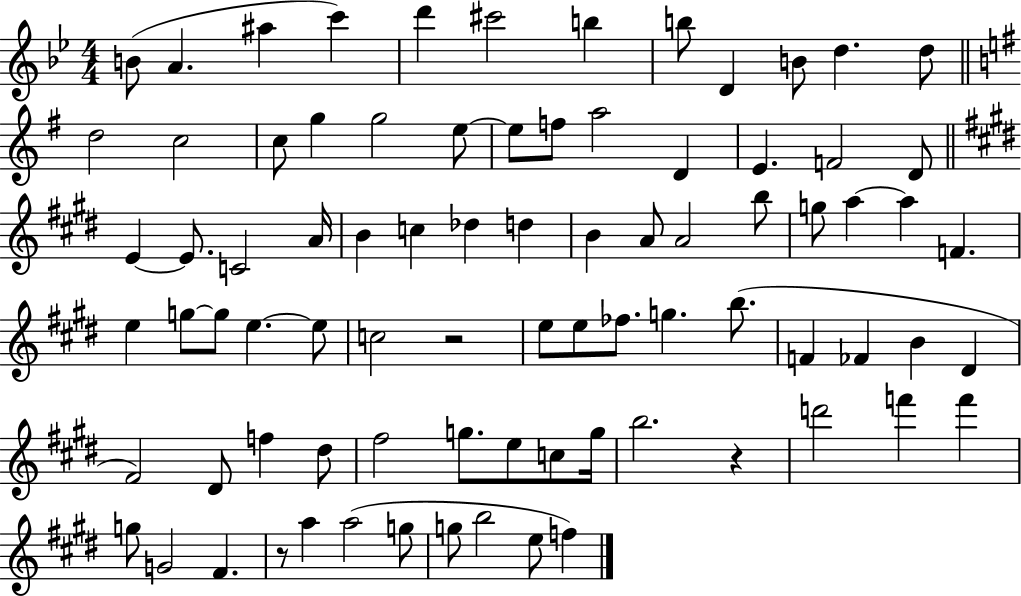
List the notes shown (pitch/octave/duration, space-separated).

B4/e A4/q. A#5/q C6/q D6/q C#6/h B5/q B5/e D4/q B4/e D5/q. D5/e D5/h C5/h C5/e G5/q G5/h E5/e E5/e F5/e A5/h D4/q E4/q. F4/h D4/e E4/q E4/e. C4/h A4/s B4/q C5/q Db5/q D5/q B4/q A4/e A4/h B5/e G5/e A5/q A5/q F4/q. E5/q G5/e G5/e E5/q. E5/e C5/h R/h E5/e E5/e Fb5/e. G5/q. B5/e. F4/q Fb4/q B4/q D#4/q F#4/h D#4/e F5/q D#5/e F#5/h G5/e. E5/e C5/e G5/s B5/h. R/q D6/h F6/q F6/q G5/e G4/h F#4/q. R/e A5/q A5/h G5/e G5/e B5/h E5/e F5/q